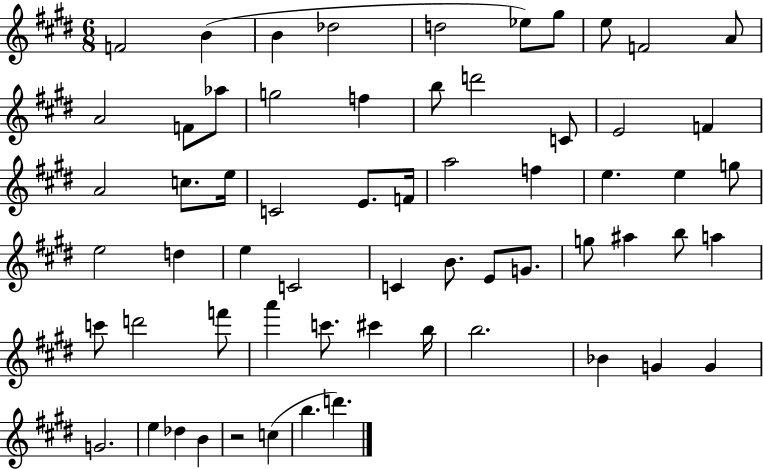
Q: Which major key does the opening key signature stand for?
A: E major